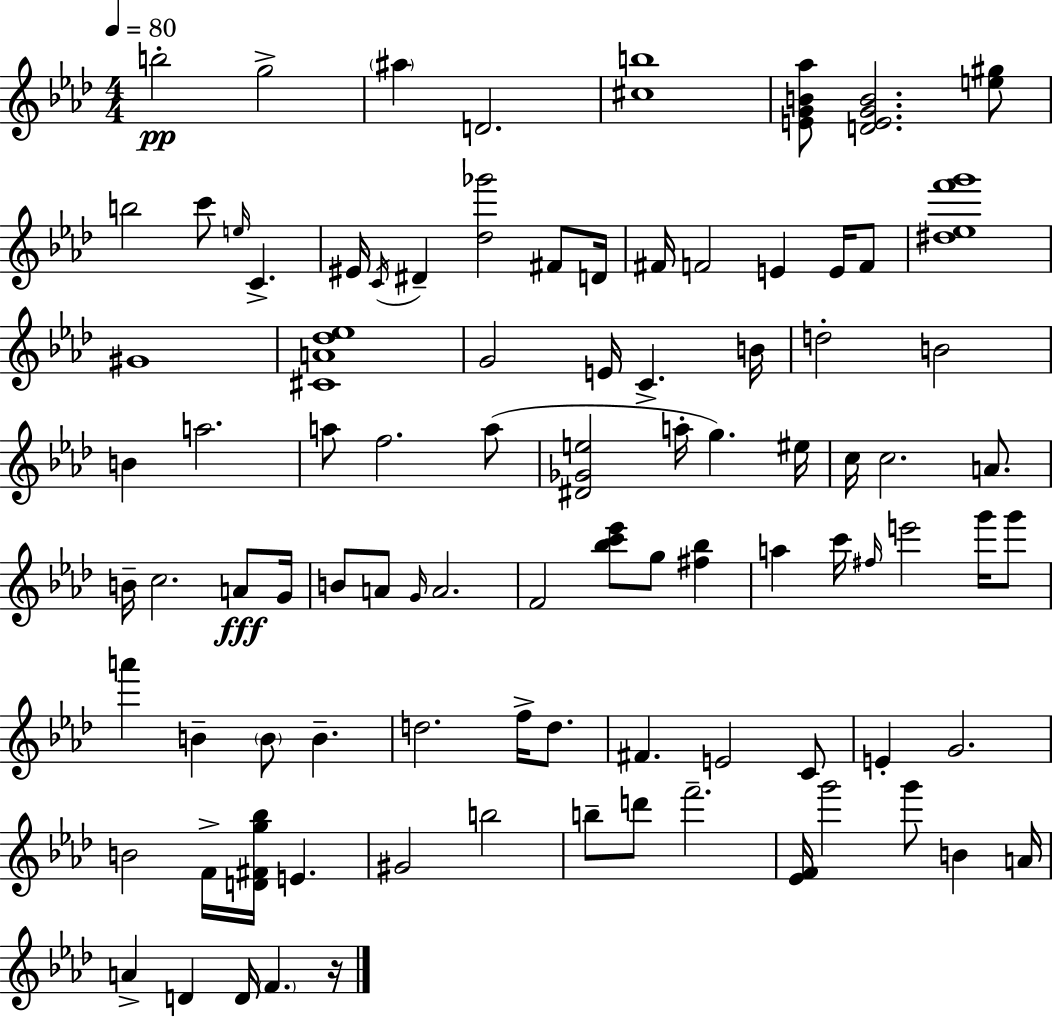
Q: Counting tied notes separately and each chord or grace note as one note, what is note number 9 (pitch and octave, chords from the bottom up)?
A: B5